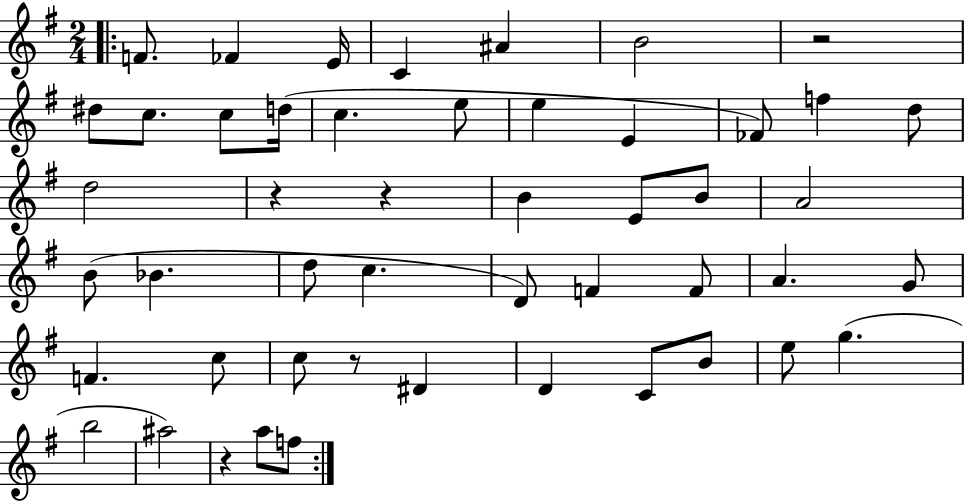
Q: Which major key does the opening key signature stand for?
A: G major